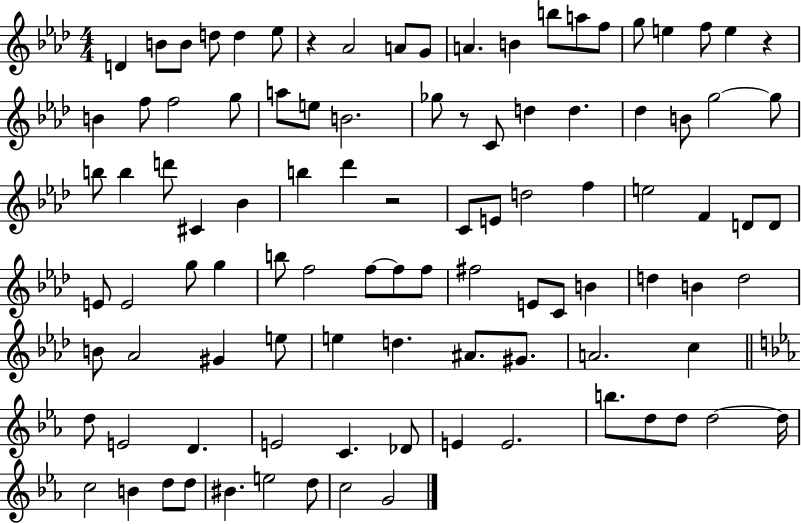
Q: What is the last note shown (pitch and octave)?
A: G4